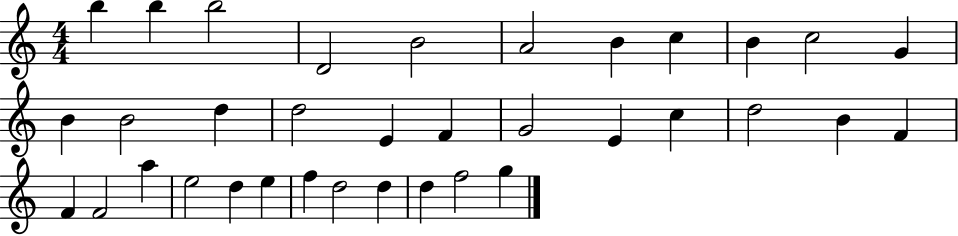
X:1
T:
M:4/4
L:1/8
K:C
b2 b2 b4 | D4 B4 | A4 B2 c2 | B2 c4 G2 |
B2 B4 d2 | d4 E2 F2 | G4 E2 c2 | d4 B2 F2 |
F2 F4 a2 | e4 d2 e2 | f2 d4 d2 | d2 f4 g2 |]